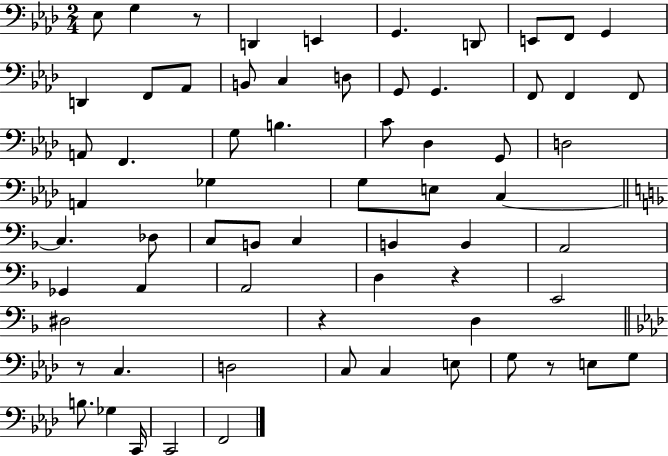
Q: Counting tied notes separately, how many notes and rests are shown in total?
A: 66